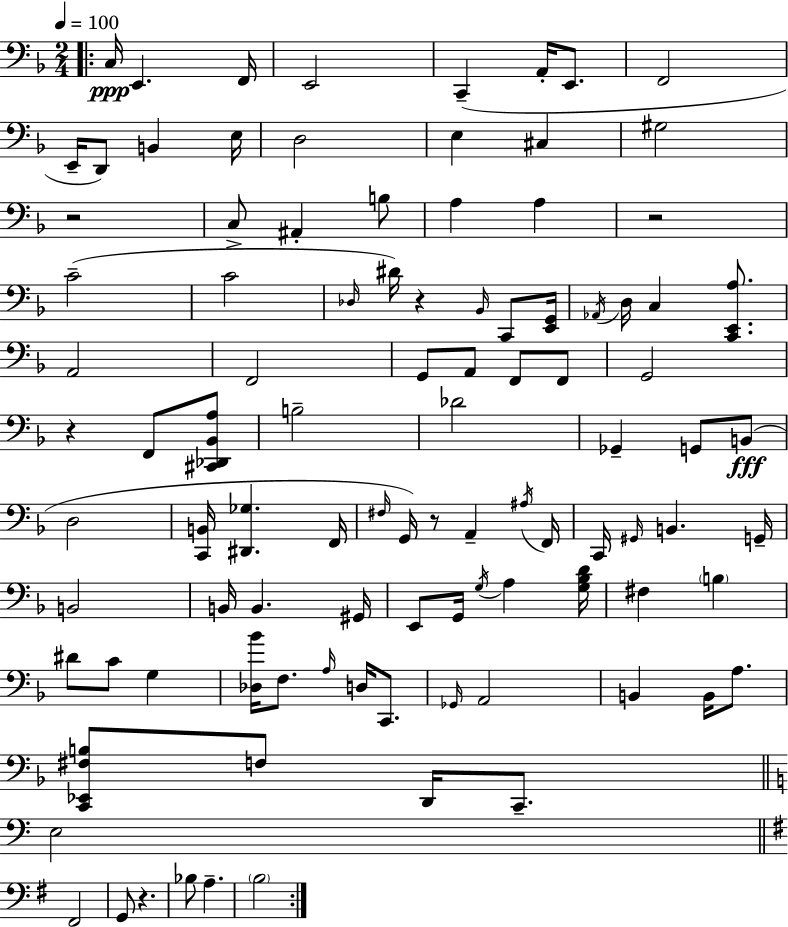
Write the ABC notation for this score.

X:1
T:
M:2/4
L:1/8
Q:1/4=100
K:F clef=bass
|: !ppp!C,/2 E,,3 F,,/2 | E,,4 | (!tenuto!C,,2 .A,,/2 E,,3/2 | F,,4 |
!tenuto!E,,/2 D,,) =B,,2 E,/2 | D,4 | E,2 ^C,2 | ^G,4 |
z4 | !accent!C, .^A,,2 =B, | A,2 A,2 | z4 |
(!tenuto!C4 | C4 | {_D,/2} ^D/2) z2 {B,,/2} C,, [E,,G,,]/2 | {/_A,,/2} D,/2 C,2 [C,,E,,=A,]3/2 |
A,,4 | F,,4 | G,, A,, F,, F,, | G,,4 |
z2 F,, [^C,,_D,,B,,A,] | !tenuto!=B,4 | _D4 | !tenuto!_G,,2 =G,, (!fff!=B,, |
D,4 | [C,,=B,,]/2 [^D,,_G,]3 F,,/2 | {^F,/2} G,,/2) z !tenuto!A,,2 {/^A,/2} =F,,/2 | C,,/2 {^G,,/2} =B,,3 !tenuto!=G,,/2 |
=B,,4 | =B,,/2 =B,,3 ^G,,/2 | E,, G,,/2 {/G,/2} A,2 [G,B,D]/2 | ^F,2 =B,2 |
^D C G,2 | [_D,B]/2 F,3/2 {A,/2} =D,/2 C,,3/2 | {_G,,/2} A,,4 | =B,,2 =B,,/2 A,3/2 |
[C,,_E,,^F,=B,] =F, D,,/2 !tenuto!C,,3/2 ||
K:Am clef=bass
E,4 ||
K:Em clef=bass
F,,4 | G,, z3 | _B, !tenuto!A,3 | B,4 :|